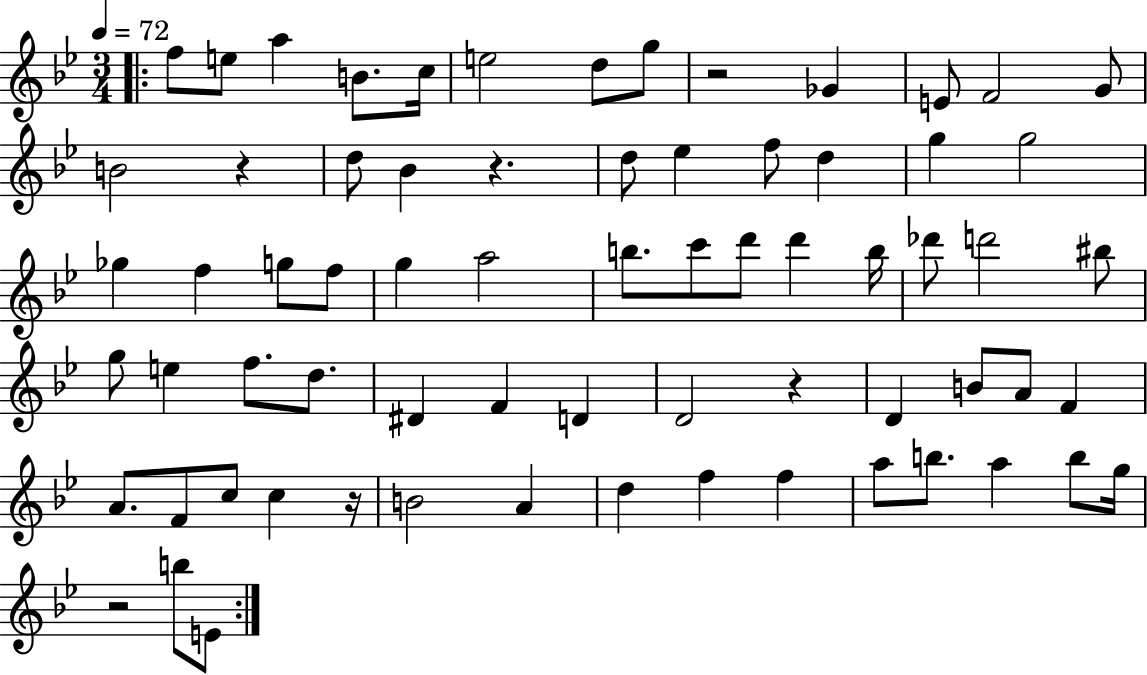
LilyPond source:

{
  \clef treble
  \numericTimeSignature
  \time 3/4
  \key bes \major
  \tempo 4 = 72
  \repeat volta 2 { \bar ".|:" f''8 e''8 a''4 b'8. c''16 | e''2 d''8 g''8 | r2 ges'4 | e'8 f'2 g'8 | \break b'2 r4 | d''8 bes'4 r4. | d''8 ees''4 f''8 d''4 | g''4 g''2 | \break ges''4 f''4 g''8 f''8 | g''4 a''2 | b''8. c'''8 d'''8 d'''4 b''16 | des'''8 d'''2 bis''8 | \break g''8 e''4 f''8. d''8. | dis'4 f'4 d'4 | d'2 r4 | d'4 b'8 a'8 f'4 | \break a'8. f'8 c''8 c''4 r16 | b'2 a'4 | d''4 f''4 f''4 | a''8 b''8. a''4 b''8 g''16 | \break r2 b''8 e'8 | }
}